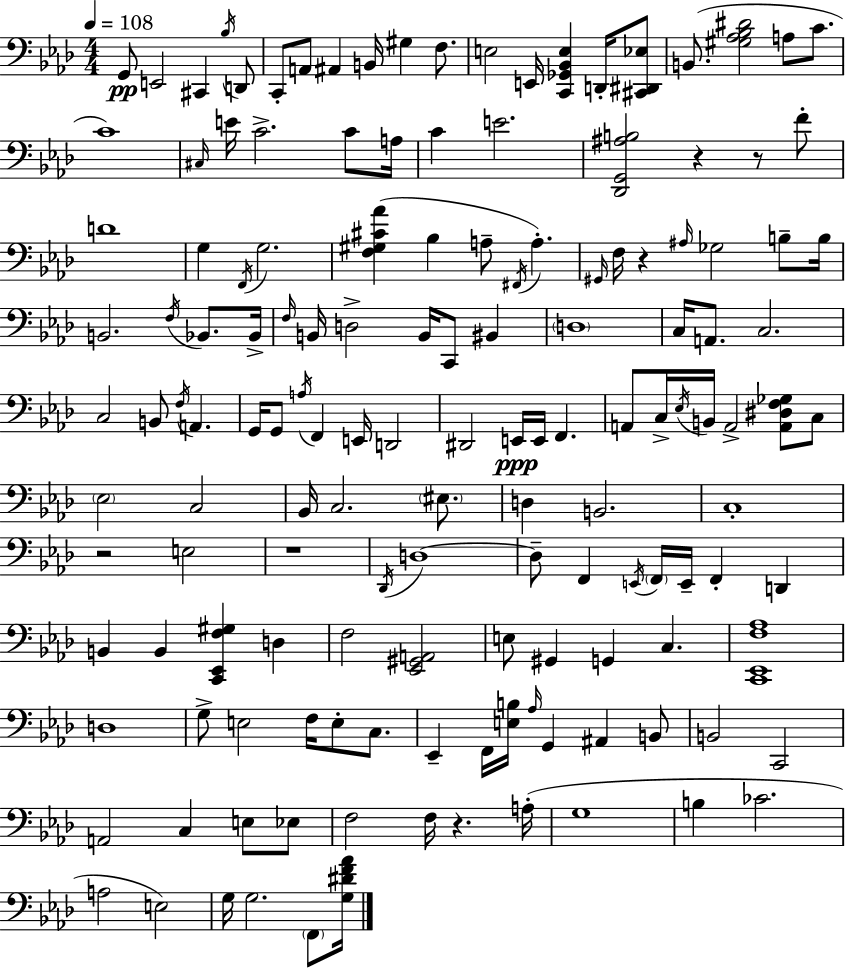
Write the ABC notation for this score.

X:1
T:
M:4/4
L:1/8
Q:1/4=108
K:Ab clef=bass
!pp!G,, =E,,4 ^C,,2 {/B,/2} =D,, | .C,, =A,, ^A,,2 =B,,/2 ^G,2 F,3/2 | =E,4 =E,,/2 [C,,_G,,B,,=E,]2 .=D,,/2 [^C,,^D,,_E,] | (=B,,3/2 [^G,A,_B,^D]4 =A, C3/2 |
C8) | {^C,/2} =E/2 !accent!=C6 =C =A,/2 | C2 =E6 | [D,,G,,^A,=B,]4 z2 z .F |
=D8 | G,2 {/F,,/2} G,6 | ([F,^G,^CA]2 B,2 !tenuto!=A, {/^F,,/2} .=A,3) | {^G,,/2} F,/2 z2 {^A,/2} _G,4 !tenuto!=B, =B,/2 |
=B,,6 {/F,/2} _B,,3/2 !accent!_B,,/2 | {F,/2} =B,,/2 !accent!=D,4 =B,,/2 C,, ^B,,2 | =D,8 | C,/2 =A,,3/2 C,6 |
C,4 =B,, {/F,/2} =A,,3 | G,,/2 G,, {/=A,/2} F,,2 =E,,/2 =D,,4 | ^D,,4 !ppp!=E,,/2 =E,,/2 F,,3 | =A,, !accent!C,/2 {/E,/2} =B,,/2 !accent!=A,,4 [=A,,^D,F,_G,] C, |
E,4 C,4 | B,,/2 C,6 ^E,3/2 | =D,2 =B,,6 | .C,8 |
z4 =E,4 | z8 | {/D,,/2} =D,8- | !tenuto!=D, F,,2 {/=E,,/2} F,,/2 !tenuto!=E,,/2 .F,,2 =D,,2 |
=B,,2 =B,,2 [C,,E,,F,^G,]2 =D,2 | F,4 [E,,^G,,=A,,]4 | =E, ^G,,2 =G,,2 C,3 | [C,,E,,F,A,]8 |
=D,8 | !accent!G, =E,4 F,/2 .=E, C,3/2 | !tenuto!E,,2 F,,/2 [=E,=B,]/2 {A,/2} G,,2 ^A,,2 =B,, | =B,,4 C,,4 |
=A,,4 C,2 =E, _E, | F,4 F,/2 z3 (.=A,/2 | G,8 | =B,2 _C6 |
=A,4 =E,4) | G,/2 G,6 F,, [G,^DFA]/2 |]